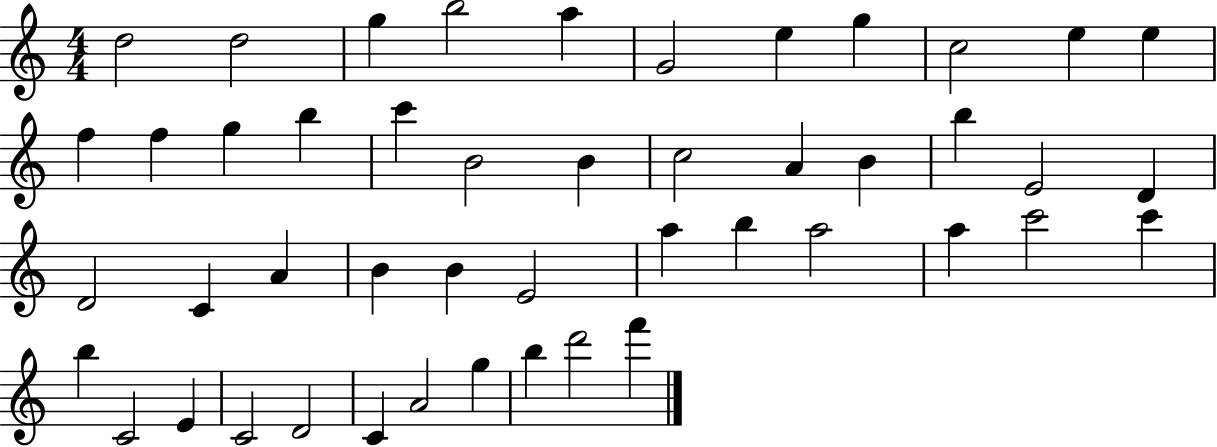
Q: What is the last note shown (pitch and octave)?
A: F6